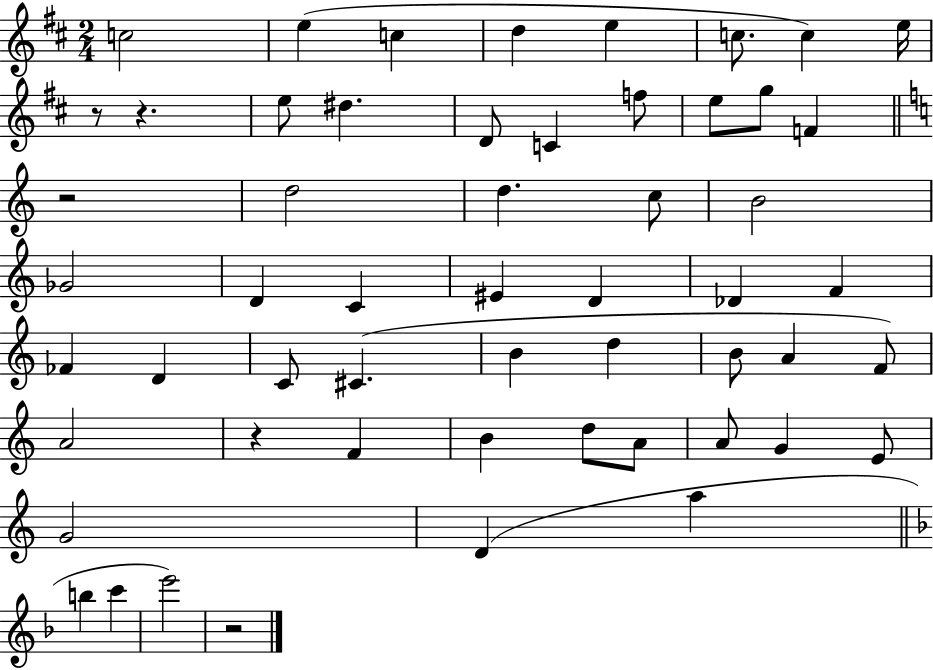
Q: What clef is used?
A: treble